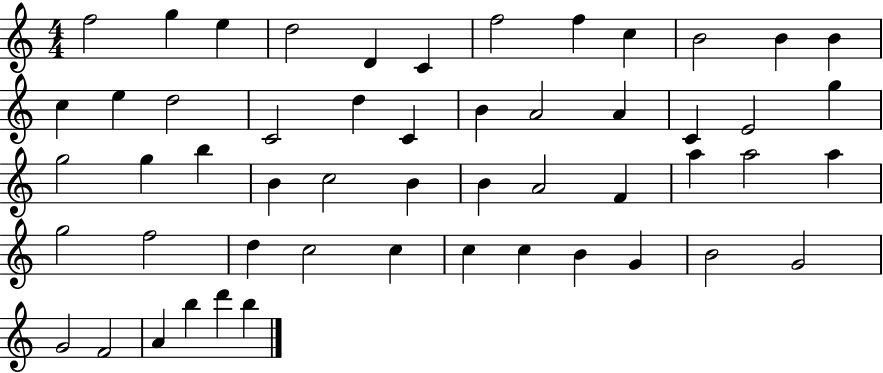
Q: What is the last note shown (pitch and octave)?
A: B5